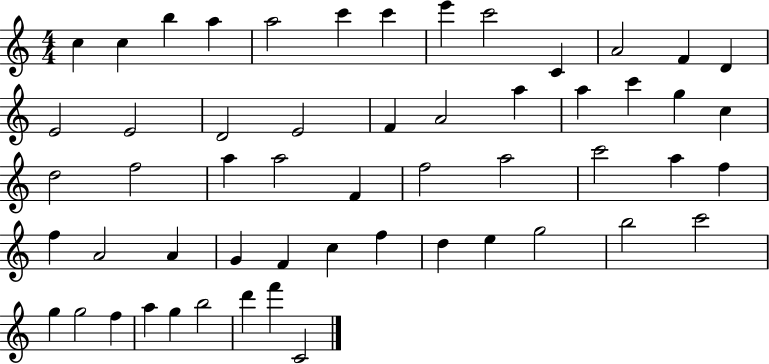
{
  \clef treble
  \numericTimeSignature
  \time 4/4
  \key c \major
  c''4 c''4 b''4 a''4 | a''2 c'''4 c'''4 | e'''4 c'''2 c'4 | a'2 f'4 d'4 | \break e'2 e'2 | d'2 e'2 | f'4 a'2 a''4 | a''4 c'''4 g''4 c''4 | \break d''2 f''2 | a''4 a''2 f'4 | f''2 a''2 | c'''2 a''4 f''4 | \break f''4 a'2 a'4 | g'4 f'4 c''4 f''4 | d''4 e''4 g''2 | b''2 c'''2 | \break g''4 g''2 f''4 | a''4 g''4 b''2 | d'''4 f'''4 c'2 | \bar "|."
}